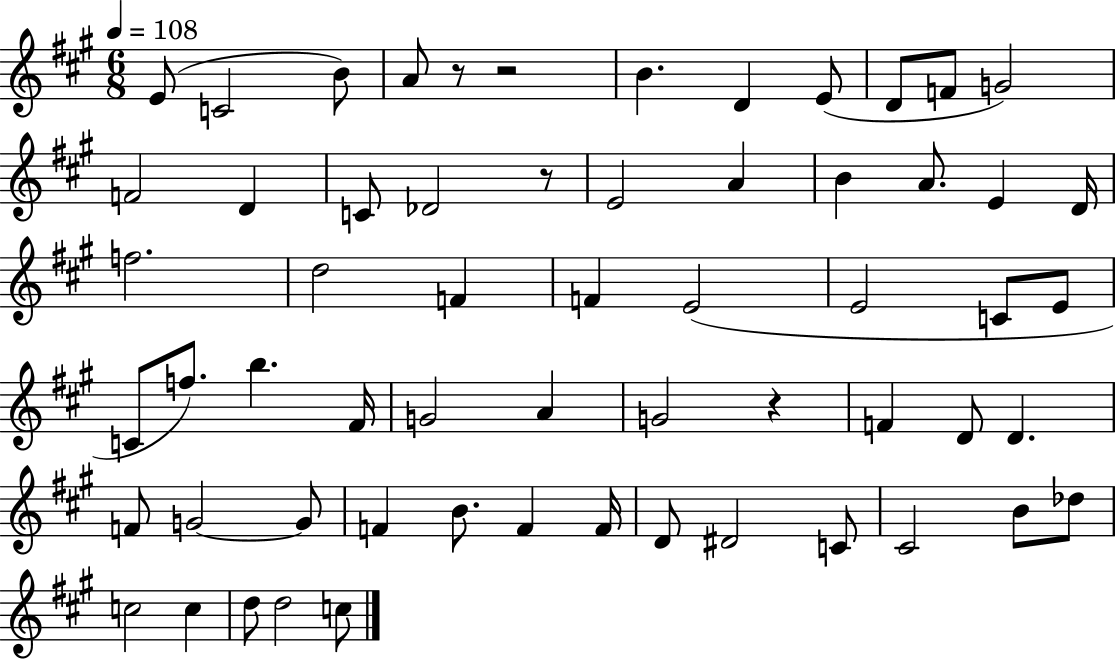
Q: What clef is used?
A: treble